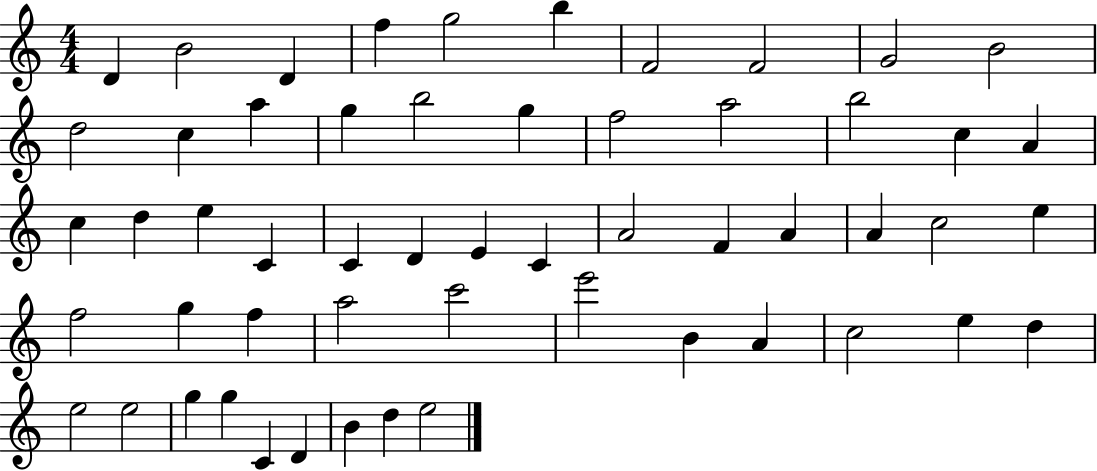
X:1
T:
M:4/4
L:1/8
K:C
D2 B4 D2 | f2 g4 b2 | F4 F4 | G4 B4 |
d4 c2 a2 | g2 b4 g2 | f4 a4 | b4 c2 A2 |
c2 d2 e2 C2 | C2 D2 E2 C2 | A4 F2 A2 | A2 c4 e2 |
f4 g2 f2 | a4 c'4 | e'4 B2 A2 | c4 e2 d2 |
e4 e4 | g2 g2 C2 D2 | B2 d2 e4 |]